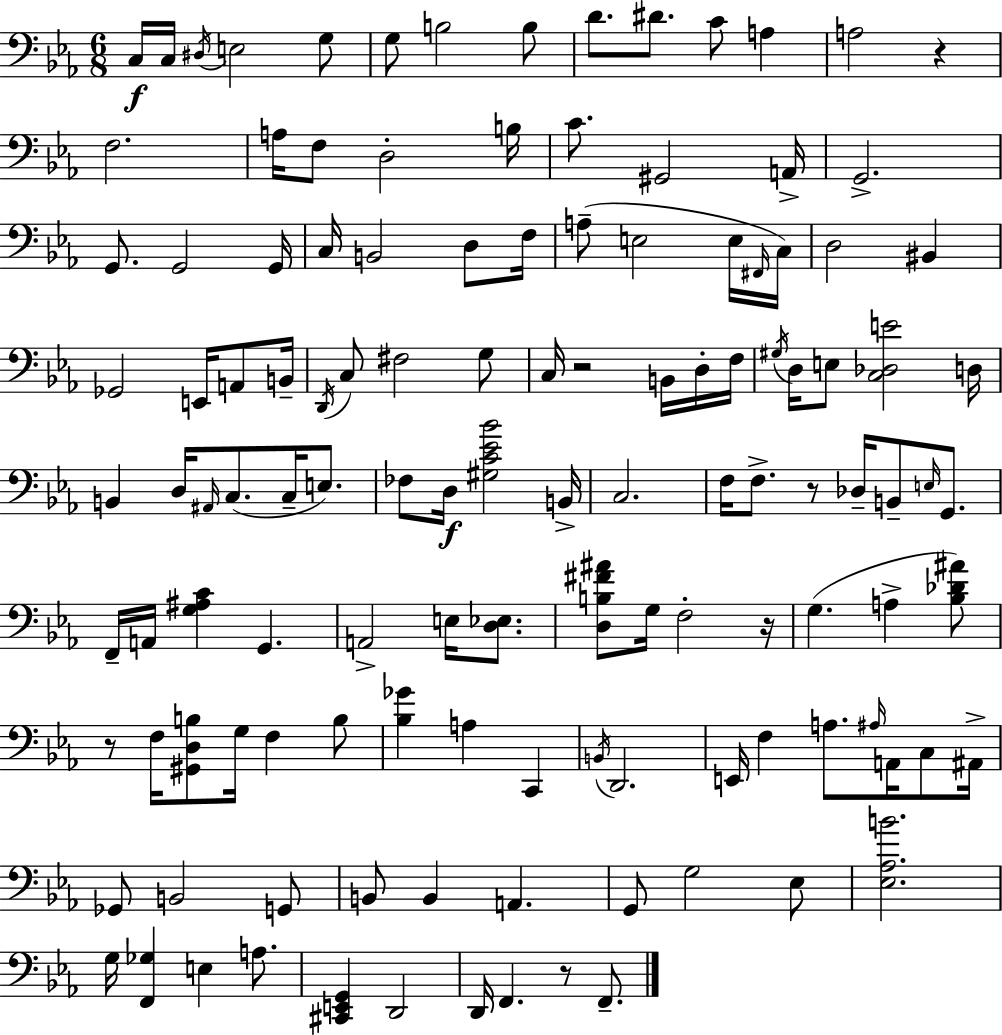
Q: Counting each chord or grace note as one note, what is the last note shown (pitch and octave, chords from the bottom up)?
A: F2